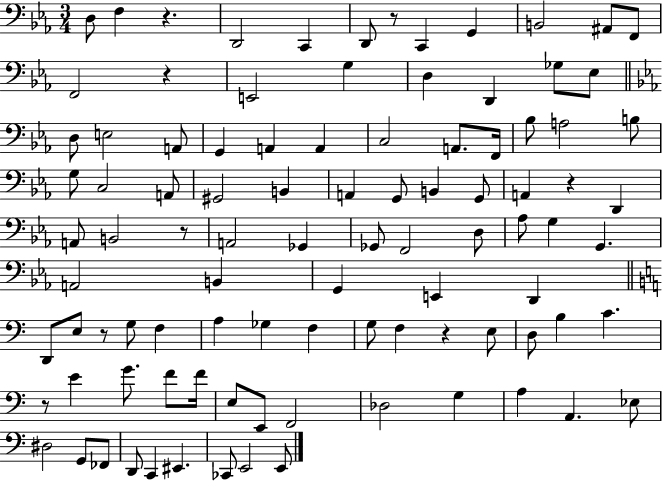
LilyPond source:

{
  \clef bass
  \numericTimeSignature
  \time 3/4
  \key ees \major
  d8 f4 r4. | d,2 c,4 | d,8 r8 c,4 g,4 | b,2 ais,8 f,8 | \break f,2 r4 | e,2 g4 | d4 d,4 ges8 ees8 | \bar "||" \break \key ees \major d8 e2 a,8 | g,4 a,4 a,4 | c2 a,8. f,16 | bes8 a2 b8 | \break g8 c2 a,8 | gis,2 b,4 | a,4 g,8 b,4 g,8 | a,4 r4 d,4 | \break a,8 b,2 r8 | a,2 ges,4 | ges,8 f,2 d8 | aes8 g4 g,4. | \break a,2 b,4 | g,4 e,4 d,4 | \bar "||" \break \key c \major d,8 e8 r8 g8 f4 | a4 ges4 f4 | g8 f4 r4 e8 | d8 b4 c'4. | \break r8 e'4 g'8. f'8 f'16 | e8 e,8 f,2 | des2 g4 | a4 a,4. ees8 | \break dis2 g,8 fes,8 | d,8 c,4 eis,4. | ces,8 e,2 e,8 | \bar "|."
}